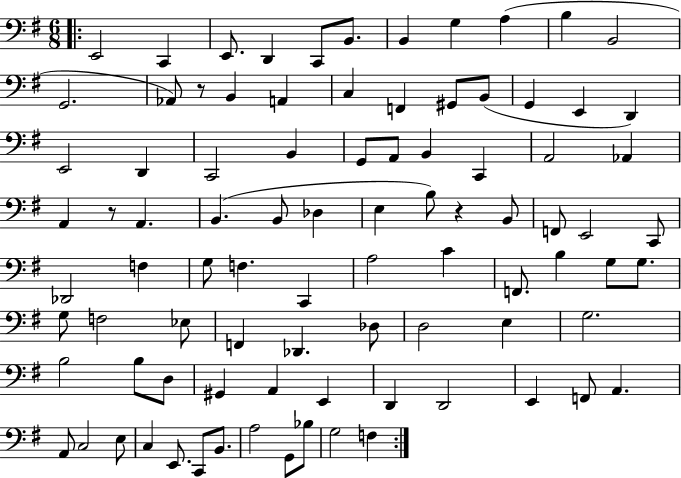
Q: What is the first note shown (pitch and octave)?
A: E2